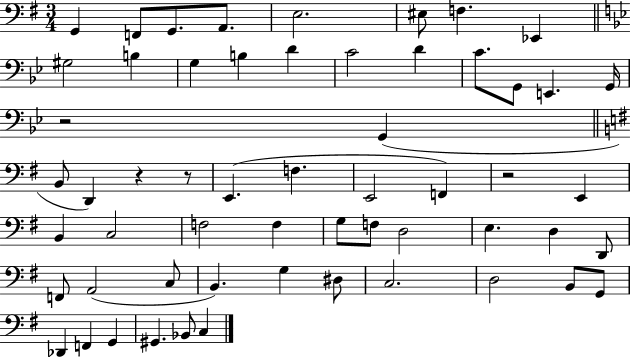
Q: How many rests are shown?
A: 4